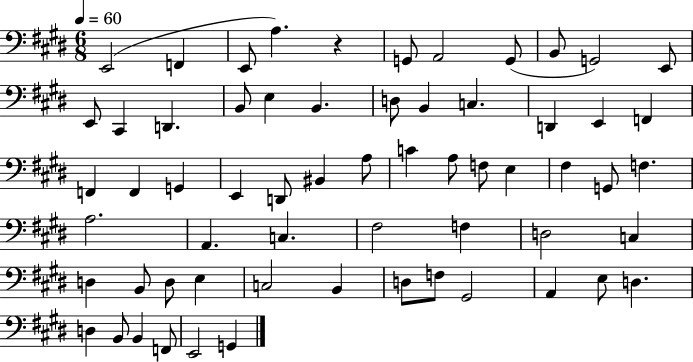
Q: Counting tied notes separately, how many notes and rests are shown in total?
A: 62